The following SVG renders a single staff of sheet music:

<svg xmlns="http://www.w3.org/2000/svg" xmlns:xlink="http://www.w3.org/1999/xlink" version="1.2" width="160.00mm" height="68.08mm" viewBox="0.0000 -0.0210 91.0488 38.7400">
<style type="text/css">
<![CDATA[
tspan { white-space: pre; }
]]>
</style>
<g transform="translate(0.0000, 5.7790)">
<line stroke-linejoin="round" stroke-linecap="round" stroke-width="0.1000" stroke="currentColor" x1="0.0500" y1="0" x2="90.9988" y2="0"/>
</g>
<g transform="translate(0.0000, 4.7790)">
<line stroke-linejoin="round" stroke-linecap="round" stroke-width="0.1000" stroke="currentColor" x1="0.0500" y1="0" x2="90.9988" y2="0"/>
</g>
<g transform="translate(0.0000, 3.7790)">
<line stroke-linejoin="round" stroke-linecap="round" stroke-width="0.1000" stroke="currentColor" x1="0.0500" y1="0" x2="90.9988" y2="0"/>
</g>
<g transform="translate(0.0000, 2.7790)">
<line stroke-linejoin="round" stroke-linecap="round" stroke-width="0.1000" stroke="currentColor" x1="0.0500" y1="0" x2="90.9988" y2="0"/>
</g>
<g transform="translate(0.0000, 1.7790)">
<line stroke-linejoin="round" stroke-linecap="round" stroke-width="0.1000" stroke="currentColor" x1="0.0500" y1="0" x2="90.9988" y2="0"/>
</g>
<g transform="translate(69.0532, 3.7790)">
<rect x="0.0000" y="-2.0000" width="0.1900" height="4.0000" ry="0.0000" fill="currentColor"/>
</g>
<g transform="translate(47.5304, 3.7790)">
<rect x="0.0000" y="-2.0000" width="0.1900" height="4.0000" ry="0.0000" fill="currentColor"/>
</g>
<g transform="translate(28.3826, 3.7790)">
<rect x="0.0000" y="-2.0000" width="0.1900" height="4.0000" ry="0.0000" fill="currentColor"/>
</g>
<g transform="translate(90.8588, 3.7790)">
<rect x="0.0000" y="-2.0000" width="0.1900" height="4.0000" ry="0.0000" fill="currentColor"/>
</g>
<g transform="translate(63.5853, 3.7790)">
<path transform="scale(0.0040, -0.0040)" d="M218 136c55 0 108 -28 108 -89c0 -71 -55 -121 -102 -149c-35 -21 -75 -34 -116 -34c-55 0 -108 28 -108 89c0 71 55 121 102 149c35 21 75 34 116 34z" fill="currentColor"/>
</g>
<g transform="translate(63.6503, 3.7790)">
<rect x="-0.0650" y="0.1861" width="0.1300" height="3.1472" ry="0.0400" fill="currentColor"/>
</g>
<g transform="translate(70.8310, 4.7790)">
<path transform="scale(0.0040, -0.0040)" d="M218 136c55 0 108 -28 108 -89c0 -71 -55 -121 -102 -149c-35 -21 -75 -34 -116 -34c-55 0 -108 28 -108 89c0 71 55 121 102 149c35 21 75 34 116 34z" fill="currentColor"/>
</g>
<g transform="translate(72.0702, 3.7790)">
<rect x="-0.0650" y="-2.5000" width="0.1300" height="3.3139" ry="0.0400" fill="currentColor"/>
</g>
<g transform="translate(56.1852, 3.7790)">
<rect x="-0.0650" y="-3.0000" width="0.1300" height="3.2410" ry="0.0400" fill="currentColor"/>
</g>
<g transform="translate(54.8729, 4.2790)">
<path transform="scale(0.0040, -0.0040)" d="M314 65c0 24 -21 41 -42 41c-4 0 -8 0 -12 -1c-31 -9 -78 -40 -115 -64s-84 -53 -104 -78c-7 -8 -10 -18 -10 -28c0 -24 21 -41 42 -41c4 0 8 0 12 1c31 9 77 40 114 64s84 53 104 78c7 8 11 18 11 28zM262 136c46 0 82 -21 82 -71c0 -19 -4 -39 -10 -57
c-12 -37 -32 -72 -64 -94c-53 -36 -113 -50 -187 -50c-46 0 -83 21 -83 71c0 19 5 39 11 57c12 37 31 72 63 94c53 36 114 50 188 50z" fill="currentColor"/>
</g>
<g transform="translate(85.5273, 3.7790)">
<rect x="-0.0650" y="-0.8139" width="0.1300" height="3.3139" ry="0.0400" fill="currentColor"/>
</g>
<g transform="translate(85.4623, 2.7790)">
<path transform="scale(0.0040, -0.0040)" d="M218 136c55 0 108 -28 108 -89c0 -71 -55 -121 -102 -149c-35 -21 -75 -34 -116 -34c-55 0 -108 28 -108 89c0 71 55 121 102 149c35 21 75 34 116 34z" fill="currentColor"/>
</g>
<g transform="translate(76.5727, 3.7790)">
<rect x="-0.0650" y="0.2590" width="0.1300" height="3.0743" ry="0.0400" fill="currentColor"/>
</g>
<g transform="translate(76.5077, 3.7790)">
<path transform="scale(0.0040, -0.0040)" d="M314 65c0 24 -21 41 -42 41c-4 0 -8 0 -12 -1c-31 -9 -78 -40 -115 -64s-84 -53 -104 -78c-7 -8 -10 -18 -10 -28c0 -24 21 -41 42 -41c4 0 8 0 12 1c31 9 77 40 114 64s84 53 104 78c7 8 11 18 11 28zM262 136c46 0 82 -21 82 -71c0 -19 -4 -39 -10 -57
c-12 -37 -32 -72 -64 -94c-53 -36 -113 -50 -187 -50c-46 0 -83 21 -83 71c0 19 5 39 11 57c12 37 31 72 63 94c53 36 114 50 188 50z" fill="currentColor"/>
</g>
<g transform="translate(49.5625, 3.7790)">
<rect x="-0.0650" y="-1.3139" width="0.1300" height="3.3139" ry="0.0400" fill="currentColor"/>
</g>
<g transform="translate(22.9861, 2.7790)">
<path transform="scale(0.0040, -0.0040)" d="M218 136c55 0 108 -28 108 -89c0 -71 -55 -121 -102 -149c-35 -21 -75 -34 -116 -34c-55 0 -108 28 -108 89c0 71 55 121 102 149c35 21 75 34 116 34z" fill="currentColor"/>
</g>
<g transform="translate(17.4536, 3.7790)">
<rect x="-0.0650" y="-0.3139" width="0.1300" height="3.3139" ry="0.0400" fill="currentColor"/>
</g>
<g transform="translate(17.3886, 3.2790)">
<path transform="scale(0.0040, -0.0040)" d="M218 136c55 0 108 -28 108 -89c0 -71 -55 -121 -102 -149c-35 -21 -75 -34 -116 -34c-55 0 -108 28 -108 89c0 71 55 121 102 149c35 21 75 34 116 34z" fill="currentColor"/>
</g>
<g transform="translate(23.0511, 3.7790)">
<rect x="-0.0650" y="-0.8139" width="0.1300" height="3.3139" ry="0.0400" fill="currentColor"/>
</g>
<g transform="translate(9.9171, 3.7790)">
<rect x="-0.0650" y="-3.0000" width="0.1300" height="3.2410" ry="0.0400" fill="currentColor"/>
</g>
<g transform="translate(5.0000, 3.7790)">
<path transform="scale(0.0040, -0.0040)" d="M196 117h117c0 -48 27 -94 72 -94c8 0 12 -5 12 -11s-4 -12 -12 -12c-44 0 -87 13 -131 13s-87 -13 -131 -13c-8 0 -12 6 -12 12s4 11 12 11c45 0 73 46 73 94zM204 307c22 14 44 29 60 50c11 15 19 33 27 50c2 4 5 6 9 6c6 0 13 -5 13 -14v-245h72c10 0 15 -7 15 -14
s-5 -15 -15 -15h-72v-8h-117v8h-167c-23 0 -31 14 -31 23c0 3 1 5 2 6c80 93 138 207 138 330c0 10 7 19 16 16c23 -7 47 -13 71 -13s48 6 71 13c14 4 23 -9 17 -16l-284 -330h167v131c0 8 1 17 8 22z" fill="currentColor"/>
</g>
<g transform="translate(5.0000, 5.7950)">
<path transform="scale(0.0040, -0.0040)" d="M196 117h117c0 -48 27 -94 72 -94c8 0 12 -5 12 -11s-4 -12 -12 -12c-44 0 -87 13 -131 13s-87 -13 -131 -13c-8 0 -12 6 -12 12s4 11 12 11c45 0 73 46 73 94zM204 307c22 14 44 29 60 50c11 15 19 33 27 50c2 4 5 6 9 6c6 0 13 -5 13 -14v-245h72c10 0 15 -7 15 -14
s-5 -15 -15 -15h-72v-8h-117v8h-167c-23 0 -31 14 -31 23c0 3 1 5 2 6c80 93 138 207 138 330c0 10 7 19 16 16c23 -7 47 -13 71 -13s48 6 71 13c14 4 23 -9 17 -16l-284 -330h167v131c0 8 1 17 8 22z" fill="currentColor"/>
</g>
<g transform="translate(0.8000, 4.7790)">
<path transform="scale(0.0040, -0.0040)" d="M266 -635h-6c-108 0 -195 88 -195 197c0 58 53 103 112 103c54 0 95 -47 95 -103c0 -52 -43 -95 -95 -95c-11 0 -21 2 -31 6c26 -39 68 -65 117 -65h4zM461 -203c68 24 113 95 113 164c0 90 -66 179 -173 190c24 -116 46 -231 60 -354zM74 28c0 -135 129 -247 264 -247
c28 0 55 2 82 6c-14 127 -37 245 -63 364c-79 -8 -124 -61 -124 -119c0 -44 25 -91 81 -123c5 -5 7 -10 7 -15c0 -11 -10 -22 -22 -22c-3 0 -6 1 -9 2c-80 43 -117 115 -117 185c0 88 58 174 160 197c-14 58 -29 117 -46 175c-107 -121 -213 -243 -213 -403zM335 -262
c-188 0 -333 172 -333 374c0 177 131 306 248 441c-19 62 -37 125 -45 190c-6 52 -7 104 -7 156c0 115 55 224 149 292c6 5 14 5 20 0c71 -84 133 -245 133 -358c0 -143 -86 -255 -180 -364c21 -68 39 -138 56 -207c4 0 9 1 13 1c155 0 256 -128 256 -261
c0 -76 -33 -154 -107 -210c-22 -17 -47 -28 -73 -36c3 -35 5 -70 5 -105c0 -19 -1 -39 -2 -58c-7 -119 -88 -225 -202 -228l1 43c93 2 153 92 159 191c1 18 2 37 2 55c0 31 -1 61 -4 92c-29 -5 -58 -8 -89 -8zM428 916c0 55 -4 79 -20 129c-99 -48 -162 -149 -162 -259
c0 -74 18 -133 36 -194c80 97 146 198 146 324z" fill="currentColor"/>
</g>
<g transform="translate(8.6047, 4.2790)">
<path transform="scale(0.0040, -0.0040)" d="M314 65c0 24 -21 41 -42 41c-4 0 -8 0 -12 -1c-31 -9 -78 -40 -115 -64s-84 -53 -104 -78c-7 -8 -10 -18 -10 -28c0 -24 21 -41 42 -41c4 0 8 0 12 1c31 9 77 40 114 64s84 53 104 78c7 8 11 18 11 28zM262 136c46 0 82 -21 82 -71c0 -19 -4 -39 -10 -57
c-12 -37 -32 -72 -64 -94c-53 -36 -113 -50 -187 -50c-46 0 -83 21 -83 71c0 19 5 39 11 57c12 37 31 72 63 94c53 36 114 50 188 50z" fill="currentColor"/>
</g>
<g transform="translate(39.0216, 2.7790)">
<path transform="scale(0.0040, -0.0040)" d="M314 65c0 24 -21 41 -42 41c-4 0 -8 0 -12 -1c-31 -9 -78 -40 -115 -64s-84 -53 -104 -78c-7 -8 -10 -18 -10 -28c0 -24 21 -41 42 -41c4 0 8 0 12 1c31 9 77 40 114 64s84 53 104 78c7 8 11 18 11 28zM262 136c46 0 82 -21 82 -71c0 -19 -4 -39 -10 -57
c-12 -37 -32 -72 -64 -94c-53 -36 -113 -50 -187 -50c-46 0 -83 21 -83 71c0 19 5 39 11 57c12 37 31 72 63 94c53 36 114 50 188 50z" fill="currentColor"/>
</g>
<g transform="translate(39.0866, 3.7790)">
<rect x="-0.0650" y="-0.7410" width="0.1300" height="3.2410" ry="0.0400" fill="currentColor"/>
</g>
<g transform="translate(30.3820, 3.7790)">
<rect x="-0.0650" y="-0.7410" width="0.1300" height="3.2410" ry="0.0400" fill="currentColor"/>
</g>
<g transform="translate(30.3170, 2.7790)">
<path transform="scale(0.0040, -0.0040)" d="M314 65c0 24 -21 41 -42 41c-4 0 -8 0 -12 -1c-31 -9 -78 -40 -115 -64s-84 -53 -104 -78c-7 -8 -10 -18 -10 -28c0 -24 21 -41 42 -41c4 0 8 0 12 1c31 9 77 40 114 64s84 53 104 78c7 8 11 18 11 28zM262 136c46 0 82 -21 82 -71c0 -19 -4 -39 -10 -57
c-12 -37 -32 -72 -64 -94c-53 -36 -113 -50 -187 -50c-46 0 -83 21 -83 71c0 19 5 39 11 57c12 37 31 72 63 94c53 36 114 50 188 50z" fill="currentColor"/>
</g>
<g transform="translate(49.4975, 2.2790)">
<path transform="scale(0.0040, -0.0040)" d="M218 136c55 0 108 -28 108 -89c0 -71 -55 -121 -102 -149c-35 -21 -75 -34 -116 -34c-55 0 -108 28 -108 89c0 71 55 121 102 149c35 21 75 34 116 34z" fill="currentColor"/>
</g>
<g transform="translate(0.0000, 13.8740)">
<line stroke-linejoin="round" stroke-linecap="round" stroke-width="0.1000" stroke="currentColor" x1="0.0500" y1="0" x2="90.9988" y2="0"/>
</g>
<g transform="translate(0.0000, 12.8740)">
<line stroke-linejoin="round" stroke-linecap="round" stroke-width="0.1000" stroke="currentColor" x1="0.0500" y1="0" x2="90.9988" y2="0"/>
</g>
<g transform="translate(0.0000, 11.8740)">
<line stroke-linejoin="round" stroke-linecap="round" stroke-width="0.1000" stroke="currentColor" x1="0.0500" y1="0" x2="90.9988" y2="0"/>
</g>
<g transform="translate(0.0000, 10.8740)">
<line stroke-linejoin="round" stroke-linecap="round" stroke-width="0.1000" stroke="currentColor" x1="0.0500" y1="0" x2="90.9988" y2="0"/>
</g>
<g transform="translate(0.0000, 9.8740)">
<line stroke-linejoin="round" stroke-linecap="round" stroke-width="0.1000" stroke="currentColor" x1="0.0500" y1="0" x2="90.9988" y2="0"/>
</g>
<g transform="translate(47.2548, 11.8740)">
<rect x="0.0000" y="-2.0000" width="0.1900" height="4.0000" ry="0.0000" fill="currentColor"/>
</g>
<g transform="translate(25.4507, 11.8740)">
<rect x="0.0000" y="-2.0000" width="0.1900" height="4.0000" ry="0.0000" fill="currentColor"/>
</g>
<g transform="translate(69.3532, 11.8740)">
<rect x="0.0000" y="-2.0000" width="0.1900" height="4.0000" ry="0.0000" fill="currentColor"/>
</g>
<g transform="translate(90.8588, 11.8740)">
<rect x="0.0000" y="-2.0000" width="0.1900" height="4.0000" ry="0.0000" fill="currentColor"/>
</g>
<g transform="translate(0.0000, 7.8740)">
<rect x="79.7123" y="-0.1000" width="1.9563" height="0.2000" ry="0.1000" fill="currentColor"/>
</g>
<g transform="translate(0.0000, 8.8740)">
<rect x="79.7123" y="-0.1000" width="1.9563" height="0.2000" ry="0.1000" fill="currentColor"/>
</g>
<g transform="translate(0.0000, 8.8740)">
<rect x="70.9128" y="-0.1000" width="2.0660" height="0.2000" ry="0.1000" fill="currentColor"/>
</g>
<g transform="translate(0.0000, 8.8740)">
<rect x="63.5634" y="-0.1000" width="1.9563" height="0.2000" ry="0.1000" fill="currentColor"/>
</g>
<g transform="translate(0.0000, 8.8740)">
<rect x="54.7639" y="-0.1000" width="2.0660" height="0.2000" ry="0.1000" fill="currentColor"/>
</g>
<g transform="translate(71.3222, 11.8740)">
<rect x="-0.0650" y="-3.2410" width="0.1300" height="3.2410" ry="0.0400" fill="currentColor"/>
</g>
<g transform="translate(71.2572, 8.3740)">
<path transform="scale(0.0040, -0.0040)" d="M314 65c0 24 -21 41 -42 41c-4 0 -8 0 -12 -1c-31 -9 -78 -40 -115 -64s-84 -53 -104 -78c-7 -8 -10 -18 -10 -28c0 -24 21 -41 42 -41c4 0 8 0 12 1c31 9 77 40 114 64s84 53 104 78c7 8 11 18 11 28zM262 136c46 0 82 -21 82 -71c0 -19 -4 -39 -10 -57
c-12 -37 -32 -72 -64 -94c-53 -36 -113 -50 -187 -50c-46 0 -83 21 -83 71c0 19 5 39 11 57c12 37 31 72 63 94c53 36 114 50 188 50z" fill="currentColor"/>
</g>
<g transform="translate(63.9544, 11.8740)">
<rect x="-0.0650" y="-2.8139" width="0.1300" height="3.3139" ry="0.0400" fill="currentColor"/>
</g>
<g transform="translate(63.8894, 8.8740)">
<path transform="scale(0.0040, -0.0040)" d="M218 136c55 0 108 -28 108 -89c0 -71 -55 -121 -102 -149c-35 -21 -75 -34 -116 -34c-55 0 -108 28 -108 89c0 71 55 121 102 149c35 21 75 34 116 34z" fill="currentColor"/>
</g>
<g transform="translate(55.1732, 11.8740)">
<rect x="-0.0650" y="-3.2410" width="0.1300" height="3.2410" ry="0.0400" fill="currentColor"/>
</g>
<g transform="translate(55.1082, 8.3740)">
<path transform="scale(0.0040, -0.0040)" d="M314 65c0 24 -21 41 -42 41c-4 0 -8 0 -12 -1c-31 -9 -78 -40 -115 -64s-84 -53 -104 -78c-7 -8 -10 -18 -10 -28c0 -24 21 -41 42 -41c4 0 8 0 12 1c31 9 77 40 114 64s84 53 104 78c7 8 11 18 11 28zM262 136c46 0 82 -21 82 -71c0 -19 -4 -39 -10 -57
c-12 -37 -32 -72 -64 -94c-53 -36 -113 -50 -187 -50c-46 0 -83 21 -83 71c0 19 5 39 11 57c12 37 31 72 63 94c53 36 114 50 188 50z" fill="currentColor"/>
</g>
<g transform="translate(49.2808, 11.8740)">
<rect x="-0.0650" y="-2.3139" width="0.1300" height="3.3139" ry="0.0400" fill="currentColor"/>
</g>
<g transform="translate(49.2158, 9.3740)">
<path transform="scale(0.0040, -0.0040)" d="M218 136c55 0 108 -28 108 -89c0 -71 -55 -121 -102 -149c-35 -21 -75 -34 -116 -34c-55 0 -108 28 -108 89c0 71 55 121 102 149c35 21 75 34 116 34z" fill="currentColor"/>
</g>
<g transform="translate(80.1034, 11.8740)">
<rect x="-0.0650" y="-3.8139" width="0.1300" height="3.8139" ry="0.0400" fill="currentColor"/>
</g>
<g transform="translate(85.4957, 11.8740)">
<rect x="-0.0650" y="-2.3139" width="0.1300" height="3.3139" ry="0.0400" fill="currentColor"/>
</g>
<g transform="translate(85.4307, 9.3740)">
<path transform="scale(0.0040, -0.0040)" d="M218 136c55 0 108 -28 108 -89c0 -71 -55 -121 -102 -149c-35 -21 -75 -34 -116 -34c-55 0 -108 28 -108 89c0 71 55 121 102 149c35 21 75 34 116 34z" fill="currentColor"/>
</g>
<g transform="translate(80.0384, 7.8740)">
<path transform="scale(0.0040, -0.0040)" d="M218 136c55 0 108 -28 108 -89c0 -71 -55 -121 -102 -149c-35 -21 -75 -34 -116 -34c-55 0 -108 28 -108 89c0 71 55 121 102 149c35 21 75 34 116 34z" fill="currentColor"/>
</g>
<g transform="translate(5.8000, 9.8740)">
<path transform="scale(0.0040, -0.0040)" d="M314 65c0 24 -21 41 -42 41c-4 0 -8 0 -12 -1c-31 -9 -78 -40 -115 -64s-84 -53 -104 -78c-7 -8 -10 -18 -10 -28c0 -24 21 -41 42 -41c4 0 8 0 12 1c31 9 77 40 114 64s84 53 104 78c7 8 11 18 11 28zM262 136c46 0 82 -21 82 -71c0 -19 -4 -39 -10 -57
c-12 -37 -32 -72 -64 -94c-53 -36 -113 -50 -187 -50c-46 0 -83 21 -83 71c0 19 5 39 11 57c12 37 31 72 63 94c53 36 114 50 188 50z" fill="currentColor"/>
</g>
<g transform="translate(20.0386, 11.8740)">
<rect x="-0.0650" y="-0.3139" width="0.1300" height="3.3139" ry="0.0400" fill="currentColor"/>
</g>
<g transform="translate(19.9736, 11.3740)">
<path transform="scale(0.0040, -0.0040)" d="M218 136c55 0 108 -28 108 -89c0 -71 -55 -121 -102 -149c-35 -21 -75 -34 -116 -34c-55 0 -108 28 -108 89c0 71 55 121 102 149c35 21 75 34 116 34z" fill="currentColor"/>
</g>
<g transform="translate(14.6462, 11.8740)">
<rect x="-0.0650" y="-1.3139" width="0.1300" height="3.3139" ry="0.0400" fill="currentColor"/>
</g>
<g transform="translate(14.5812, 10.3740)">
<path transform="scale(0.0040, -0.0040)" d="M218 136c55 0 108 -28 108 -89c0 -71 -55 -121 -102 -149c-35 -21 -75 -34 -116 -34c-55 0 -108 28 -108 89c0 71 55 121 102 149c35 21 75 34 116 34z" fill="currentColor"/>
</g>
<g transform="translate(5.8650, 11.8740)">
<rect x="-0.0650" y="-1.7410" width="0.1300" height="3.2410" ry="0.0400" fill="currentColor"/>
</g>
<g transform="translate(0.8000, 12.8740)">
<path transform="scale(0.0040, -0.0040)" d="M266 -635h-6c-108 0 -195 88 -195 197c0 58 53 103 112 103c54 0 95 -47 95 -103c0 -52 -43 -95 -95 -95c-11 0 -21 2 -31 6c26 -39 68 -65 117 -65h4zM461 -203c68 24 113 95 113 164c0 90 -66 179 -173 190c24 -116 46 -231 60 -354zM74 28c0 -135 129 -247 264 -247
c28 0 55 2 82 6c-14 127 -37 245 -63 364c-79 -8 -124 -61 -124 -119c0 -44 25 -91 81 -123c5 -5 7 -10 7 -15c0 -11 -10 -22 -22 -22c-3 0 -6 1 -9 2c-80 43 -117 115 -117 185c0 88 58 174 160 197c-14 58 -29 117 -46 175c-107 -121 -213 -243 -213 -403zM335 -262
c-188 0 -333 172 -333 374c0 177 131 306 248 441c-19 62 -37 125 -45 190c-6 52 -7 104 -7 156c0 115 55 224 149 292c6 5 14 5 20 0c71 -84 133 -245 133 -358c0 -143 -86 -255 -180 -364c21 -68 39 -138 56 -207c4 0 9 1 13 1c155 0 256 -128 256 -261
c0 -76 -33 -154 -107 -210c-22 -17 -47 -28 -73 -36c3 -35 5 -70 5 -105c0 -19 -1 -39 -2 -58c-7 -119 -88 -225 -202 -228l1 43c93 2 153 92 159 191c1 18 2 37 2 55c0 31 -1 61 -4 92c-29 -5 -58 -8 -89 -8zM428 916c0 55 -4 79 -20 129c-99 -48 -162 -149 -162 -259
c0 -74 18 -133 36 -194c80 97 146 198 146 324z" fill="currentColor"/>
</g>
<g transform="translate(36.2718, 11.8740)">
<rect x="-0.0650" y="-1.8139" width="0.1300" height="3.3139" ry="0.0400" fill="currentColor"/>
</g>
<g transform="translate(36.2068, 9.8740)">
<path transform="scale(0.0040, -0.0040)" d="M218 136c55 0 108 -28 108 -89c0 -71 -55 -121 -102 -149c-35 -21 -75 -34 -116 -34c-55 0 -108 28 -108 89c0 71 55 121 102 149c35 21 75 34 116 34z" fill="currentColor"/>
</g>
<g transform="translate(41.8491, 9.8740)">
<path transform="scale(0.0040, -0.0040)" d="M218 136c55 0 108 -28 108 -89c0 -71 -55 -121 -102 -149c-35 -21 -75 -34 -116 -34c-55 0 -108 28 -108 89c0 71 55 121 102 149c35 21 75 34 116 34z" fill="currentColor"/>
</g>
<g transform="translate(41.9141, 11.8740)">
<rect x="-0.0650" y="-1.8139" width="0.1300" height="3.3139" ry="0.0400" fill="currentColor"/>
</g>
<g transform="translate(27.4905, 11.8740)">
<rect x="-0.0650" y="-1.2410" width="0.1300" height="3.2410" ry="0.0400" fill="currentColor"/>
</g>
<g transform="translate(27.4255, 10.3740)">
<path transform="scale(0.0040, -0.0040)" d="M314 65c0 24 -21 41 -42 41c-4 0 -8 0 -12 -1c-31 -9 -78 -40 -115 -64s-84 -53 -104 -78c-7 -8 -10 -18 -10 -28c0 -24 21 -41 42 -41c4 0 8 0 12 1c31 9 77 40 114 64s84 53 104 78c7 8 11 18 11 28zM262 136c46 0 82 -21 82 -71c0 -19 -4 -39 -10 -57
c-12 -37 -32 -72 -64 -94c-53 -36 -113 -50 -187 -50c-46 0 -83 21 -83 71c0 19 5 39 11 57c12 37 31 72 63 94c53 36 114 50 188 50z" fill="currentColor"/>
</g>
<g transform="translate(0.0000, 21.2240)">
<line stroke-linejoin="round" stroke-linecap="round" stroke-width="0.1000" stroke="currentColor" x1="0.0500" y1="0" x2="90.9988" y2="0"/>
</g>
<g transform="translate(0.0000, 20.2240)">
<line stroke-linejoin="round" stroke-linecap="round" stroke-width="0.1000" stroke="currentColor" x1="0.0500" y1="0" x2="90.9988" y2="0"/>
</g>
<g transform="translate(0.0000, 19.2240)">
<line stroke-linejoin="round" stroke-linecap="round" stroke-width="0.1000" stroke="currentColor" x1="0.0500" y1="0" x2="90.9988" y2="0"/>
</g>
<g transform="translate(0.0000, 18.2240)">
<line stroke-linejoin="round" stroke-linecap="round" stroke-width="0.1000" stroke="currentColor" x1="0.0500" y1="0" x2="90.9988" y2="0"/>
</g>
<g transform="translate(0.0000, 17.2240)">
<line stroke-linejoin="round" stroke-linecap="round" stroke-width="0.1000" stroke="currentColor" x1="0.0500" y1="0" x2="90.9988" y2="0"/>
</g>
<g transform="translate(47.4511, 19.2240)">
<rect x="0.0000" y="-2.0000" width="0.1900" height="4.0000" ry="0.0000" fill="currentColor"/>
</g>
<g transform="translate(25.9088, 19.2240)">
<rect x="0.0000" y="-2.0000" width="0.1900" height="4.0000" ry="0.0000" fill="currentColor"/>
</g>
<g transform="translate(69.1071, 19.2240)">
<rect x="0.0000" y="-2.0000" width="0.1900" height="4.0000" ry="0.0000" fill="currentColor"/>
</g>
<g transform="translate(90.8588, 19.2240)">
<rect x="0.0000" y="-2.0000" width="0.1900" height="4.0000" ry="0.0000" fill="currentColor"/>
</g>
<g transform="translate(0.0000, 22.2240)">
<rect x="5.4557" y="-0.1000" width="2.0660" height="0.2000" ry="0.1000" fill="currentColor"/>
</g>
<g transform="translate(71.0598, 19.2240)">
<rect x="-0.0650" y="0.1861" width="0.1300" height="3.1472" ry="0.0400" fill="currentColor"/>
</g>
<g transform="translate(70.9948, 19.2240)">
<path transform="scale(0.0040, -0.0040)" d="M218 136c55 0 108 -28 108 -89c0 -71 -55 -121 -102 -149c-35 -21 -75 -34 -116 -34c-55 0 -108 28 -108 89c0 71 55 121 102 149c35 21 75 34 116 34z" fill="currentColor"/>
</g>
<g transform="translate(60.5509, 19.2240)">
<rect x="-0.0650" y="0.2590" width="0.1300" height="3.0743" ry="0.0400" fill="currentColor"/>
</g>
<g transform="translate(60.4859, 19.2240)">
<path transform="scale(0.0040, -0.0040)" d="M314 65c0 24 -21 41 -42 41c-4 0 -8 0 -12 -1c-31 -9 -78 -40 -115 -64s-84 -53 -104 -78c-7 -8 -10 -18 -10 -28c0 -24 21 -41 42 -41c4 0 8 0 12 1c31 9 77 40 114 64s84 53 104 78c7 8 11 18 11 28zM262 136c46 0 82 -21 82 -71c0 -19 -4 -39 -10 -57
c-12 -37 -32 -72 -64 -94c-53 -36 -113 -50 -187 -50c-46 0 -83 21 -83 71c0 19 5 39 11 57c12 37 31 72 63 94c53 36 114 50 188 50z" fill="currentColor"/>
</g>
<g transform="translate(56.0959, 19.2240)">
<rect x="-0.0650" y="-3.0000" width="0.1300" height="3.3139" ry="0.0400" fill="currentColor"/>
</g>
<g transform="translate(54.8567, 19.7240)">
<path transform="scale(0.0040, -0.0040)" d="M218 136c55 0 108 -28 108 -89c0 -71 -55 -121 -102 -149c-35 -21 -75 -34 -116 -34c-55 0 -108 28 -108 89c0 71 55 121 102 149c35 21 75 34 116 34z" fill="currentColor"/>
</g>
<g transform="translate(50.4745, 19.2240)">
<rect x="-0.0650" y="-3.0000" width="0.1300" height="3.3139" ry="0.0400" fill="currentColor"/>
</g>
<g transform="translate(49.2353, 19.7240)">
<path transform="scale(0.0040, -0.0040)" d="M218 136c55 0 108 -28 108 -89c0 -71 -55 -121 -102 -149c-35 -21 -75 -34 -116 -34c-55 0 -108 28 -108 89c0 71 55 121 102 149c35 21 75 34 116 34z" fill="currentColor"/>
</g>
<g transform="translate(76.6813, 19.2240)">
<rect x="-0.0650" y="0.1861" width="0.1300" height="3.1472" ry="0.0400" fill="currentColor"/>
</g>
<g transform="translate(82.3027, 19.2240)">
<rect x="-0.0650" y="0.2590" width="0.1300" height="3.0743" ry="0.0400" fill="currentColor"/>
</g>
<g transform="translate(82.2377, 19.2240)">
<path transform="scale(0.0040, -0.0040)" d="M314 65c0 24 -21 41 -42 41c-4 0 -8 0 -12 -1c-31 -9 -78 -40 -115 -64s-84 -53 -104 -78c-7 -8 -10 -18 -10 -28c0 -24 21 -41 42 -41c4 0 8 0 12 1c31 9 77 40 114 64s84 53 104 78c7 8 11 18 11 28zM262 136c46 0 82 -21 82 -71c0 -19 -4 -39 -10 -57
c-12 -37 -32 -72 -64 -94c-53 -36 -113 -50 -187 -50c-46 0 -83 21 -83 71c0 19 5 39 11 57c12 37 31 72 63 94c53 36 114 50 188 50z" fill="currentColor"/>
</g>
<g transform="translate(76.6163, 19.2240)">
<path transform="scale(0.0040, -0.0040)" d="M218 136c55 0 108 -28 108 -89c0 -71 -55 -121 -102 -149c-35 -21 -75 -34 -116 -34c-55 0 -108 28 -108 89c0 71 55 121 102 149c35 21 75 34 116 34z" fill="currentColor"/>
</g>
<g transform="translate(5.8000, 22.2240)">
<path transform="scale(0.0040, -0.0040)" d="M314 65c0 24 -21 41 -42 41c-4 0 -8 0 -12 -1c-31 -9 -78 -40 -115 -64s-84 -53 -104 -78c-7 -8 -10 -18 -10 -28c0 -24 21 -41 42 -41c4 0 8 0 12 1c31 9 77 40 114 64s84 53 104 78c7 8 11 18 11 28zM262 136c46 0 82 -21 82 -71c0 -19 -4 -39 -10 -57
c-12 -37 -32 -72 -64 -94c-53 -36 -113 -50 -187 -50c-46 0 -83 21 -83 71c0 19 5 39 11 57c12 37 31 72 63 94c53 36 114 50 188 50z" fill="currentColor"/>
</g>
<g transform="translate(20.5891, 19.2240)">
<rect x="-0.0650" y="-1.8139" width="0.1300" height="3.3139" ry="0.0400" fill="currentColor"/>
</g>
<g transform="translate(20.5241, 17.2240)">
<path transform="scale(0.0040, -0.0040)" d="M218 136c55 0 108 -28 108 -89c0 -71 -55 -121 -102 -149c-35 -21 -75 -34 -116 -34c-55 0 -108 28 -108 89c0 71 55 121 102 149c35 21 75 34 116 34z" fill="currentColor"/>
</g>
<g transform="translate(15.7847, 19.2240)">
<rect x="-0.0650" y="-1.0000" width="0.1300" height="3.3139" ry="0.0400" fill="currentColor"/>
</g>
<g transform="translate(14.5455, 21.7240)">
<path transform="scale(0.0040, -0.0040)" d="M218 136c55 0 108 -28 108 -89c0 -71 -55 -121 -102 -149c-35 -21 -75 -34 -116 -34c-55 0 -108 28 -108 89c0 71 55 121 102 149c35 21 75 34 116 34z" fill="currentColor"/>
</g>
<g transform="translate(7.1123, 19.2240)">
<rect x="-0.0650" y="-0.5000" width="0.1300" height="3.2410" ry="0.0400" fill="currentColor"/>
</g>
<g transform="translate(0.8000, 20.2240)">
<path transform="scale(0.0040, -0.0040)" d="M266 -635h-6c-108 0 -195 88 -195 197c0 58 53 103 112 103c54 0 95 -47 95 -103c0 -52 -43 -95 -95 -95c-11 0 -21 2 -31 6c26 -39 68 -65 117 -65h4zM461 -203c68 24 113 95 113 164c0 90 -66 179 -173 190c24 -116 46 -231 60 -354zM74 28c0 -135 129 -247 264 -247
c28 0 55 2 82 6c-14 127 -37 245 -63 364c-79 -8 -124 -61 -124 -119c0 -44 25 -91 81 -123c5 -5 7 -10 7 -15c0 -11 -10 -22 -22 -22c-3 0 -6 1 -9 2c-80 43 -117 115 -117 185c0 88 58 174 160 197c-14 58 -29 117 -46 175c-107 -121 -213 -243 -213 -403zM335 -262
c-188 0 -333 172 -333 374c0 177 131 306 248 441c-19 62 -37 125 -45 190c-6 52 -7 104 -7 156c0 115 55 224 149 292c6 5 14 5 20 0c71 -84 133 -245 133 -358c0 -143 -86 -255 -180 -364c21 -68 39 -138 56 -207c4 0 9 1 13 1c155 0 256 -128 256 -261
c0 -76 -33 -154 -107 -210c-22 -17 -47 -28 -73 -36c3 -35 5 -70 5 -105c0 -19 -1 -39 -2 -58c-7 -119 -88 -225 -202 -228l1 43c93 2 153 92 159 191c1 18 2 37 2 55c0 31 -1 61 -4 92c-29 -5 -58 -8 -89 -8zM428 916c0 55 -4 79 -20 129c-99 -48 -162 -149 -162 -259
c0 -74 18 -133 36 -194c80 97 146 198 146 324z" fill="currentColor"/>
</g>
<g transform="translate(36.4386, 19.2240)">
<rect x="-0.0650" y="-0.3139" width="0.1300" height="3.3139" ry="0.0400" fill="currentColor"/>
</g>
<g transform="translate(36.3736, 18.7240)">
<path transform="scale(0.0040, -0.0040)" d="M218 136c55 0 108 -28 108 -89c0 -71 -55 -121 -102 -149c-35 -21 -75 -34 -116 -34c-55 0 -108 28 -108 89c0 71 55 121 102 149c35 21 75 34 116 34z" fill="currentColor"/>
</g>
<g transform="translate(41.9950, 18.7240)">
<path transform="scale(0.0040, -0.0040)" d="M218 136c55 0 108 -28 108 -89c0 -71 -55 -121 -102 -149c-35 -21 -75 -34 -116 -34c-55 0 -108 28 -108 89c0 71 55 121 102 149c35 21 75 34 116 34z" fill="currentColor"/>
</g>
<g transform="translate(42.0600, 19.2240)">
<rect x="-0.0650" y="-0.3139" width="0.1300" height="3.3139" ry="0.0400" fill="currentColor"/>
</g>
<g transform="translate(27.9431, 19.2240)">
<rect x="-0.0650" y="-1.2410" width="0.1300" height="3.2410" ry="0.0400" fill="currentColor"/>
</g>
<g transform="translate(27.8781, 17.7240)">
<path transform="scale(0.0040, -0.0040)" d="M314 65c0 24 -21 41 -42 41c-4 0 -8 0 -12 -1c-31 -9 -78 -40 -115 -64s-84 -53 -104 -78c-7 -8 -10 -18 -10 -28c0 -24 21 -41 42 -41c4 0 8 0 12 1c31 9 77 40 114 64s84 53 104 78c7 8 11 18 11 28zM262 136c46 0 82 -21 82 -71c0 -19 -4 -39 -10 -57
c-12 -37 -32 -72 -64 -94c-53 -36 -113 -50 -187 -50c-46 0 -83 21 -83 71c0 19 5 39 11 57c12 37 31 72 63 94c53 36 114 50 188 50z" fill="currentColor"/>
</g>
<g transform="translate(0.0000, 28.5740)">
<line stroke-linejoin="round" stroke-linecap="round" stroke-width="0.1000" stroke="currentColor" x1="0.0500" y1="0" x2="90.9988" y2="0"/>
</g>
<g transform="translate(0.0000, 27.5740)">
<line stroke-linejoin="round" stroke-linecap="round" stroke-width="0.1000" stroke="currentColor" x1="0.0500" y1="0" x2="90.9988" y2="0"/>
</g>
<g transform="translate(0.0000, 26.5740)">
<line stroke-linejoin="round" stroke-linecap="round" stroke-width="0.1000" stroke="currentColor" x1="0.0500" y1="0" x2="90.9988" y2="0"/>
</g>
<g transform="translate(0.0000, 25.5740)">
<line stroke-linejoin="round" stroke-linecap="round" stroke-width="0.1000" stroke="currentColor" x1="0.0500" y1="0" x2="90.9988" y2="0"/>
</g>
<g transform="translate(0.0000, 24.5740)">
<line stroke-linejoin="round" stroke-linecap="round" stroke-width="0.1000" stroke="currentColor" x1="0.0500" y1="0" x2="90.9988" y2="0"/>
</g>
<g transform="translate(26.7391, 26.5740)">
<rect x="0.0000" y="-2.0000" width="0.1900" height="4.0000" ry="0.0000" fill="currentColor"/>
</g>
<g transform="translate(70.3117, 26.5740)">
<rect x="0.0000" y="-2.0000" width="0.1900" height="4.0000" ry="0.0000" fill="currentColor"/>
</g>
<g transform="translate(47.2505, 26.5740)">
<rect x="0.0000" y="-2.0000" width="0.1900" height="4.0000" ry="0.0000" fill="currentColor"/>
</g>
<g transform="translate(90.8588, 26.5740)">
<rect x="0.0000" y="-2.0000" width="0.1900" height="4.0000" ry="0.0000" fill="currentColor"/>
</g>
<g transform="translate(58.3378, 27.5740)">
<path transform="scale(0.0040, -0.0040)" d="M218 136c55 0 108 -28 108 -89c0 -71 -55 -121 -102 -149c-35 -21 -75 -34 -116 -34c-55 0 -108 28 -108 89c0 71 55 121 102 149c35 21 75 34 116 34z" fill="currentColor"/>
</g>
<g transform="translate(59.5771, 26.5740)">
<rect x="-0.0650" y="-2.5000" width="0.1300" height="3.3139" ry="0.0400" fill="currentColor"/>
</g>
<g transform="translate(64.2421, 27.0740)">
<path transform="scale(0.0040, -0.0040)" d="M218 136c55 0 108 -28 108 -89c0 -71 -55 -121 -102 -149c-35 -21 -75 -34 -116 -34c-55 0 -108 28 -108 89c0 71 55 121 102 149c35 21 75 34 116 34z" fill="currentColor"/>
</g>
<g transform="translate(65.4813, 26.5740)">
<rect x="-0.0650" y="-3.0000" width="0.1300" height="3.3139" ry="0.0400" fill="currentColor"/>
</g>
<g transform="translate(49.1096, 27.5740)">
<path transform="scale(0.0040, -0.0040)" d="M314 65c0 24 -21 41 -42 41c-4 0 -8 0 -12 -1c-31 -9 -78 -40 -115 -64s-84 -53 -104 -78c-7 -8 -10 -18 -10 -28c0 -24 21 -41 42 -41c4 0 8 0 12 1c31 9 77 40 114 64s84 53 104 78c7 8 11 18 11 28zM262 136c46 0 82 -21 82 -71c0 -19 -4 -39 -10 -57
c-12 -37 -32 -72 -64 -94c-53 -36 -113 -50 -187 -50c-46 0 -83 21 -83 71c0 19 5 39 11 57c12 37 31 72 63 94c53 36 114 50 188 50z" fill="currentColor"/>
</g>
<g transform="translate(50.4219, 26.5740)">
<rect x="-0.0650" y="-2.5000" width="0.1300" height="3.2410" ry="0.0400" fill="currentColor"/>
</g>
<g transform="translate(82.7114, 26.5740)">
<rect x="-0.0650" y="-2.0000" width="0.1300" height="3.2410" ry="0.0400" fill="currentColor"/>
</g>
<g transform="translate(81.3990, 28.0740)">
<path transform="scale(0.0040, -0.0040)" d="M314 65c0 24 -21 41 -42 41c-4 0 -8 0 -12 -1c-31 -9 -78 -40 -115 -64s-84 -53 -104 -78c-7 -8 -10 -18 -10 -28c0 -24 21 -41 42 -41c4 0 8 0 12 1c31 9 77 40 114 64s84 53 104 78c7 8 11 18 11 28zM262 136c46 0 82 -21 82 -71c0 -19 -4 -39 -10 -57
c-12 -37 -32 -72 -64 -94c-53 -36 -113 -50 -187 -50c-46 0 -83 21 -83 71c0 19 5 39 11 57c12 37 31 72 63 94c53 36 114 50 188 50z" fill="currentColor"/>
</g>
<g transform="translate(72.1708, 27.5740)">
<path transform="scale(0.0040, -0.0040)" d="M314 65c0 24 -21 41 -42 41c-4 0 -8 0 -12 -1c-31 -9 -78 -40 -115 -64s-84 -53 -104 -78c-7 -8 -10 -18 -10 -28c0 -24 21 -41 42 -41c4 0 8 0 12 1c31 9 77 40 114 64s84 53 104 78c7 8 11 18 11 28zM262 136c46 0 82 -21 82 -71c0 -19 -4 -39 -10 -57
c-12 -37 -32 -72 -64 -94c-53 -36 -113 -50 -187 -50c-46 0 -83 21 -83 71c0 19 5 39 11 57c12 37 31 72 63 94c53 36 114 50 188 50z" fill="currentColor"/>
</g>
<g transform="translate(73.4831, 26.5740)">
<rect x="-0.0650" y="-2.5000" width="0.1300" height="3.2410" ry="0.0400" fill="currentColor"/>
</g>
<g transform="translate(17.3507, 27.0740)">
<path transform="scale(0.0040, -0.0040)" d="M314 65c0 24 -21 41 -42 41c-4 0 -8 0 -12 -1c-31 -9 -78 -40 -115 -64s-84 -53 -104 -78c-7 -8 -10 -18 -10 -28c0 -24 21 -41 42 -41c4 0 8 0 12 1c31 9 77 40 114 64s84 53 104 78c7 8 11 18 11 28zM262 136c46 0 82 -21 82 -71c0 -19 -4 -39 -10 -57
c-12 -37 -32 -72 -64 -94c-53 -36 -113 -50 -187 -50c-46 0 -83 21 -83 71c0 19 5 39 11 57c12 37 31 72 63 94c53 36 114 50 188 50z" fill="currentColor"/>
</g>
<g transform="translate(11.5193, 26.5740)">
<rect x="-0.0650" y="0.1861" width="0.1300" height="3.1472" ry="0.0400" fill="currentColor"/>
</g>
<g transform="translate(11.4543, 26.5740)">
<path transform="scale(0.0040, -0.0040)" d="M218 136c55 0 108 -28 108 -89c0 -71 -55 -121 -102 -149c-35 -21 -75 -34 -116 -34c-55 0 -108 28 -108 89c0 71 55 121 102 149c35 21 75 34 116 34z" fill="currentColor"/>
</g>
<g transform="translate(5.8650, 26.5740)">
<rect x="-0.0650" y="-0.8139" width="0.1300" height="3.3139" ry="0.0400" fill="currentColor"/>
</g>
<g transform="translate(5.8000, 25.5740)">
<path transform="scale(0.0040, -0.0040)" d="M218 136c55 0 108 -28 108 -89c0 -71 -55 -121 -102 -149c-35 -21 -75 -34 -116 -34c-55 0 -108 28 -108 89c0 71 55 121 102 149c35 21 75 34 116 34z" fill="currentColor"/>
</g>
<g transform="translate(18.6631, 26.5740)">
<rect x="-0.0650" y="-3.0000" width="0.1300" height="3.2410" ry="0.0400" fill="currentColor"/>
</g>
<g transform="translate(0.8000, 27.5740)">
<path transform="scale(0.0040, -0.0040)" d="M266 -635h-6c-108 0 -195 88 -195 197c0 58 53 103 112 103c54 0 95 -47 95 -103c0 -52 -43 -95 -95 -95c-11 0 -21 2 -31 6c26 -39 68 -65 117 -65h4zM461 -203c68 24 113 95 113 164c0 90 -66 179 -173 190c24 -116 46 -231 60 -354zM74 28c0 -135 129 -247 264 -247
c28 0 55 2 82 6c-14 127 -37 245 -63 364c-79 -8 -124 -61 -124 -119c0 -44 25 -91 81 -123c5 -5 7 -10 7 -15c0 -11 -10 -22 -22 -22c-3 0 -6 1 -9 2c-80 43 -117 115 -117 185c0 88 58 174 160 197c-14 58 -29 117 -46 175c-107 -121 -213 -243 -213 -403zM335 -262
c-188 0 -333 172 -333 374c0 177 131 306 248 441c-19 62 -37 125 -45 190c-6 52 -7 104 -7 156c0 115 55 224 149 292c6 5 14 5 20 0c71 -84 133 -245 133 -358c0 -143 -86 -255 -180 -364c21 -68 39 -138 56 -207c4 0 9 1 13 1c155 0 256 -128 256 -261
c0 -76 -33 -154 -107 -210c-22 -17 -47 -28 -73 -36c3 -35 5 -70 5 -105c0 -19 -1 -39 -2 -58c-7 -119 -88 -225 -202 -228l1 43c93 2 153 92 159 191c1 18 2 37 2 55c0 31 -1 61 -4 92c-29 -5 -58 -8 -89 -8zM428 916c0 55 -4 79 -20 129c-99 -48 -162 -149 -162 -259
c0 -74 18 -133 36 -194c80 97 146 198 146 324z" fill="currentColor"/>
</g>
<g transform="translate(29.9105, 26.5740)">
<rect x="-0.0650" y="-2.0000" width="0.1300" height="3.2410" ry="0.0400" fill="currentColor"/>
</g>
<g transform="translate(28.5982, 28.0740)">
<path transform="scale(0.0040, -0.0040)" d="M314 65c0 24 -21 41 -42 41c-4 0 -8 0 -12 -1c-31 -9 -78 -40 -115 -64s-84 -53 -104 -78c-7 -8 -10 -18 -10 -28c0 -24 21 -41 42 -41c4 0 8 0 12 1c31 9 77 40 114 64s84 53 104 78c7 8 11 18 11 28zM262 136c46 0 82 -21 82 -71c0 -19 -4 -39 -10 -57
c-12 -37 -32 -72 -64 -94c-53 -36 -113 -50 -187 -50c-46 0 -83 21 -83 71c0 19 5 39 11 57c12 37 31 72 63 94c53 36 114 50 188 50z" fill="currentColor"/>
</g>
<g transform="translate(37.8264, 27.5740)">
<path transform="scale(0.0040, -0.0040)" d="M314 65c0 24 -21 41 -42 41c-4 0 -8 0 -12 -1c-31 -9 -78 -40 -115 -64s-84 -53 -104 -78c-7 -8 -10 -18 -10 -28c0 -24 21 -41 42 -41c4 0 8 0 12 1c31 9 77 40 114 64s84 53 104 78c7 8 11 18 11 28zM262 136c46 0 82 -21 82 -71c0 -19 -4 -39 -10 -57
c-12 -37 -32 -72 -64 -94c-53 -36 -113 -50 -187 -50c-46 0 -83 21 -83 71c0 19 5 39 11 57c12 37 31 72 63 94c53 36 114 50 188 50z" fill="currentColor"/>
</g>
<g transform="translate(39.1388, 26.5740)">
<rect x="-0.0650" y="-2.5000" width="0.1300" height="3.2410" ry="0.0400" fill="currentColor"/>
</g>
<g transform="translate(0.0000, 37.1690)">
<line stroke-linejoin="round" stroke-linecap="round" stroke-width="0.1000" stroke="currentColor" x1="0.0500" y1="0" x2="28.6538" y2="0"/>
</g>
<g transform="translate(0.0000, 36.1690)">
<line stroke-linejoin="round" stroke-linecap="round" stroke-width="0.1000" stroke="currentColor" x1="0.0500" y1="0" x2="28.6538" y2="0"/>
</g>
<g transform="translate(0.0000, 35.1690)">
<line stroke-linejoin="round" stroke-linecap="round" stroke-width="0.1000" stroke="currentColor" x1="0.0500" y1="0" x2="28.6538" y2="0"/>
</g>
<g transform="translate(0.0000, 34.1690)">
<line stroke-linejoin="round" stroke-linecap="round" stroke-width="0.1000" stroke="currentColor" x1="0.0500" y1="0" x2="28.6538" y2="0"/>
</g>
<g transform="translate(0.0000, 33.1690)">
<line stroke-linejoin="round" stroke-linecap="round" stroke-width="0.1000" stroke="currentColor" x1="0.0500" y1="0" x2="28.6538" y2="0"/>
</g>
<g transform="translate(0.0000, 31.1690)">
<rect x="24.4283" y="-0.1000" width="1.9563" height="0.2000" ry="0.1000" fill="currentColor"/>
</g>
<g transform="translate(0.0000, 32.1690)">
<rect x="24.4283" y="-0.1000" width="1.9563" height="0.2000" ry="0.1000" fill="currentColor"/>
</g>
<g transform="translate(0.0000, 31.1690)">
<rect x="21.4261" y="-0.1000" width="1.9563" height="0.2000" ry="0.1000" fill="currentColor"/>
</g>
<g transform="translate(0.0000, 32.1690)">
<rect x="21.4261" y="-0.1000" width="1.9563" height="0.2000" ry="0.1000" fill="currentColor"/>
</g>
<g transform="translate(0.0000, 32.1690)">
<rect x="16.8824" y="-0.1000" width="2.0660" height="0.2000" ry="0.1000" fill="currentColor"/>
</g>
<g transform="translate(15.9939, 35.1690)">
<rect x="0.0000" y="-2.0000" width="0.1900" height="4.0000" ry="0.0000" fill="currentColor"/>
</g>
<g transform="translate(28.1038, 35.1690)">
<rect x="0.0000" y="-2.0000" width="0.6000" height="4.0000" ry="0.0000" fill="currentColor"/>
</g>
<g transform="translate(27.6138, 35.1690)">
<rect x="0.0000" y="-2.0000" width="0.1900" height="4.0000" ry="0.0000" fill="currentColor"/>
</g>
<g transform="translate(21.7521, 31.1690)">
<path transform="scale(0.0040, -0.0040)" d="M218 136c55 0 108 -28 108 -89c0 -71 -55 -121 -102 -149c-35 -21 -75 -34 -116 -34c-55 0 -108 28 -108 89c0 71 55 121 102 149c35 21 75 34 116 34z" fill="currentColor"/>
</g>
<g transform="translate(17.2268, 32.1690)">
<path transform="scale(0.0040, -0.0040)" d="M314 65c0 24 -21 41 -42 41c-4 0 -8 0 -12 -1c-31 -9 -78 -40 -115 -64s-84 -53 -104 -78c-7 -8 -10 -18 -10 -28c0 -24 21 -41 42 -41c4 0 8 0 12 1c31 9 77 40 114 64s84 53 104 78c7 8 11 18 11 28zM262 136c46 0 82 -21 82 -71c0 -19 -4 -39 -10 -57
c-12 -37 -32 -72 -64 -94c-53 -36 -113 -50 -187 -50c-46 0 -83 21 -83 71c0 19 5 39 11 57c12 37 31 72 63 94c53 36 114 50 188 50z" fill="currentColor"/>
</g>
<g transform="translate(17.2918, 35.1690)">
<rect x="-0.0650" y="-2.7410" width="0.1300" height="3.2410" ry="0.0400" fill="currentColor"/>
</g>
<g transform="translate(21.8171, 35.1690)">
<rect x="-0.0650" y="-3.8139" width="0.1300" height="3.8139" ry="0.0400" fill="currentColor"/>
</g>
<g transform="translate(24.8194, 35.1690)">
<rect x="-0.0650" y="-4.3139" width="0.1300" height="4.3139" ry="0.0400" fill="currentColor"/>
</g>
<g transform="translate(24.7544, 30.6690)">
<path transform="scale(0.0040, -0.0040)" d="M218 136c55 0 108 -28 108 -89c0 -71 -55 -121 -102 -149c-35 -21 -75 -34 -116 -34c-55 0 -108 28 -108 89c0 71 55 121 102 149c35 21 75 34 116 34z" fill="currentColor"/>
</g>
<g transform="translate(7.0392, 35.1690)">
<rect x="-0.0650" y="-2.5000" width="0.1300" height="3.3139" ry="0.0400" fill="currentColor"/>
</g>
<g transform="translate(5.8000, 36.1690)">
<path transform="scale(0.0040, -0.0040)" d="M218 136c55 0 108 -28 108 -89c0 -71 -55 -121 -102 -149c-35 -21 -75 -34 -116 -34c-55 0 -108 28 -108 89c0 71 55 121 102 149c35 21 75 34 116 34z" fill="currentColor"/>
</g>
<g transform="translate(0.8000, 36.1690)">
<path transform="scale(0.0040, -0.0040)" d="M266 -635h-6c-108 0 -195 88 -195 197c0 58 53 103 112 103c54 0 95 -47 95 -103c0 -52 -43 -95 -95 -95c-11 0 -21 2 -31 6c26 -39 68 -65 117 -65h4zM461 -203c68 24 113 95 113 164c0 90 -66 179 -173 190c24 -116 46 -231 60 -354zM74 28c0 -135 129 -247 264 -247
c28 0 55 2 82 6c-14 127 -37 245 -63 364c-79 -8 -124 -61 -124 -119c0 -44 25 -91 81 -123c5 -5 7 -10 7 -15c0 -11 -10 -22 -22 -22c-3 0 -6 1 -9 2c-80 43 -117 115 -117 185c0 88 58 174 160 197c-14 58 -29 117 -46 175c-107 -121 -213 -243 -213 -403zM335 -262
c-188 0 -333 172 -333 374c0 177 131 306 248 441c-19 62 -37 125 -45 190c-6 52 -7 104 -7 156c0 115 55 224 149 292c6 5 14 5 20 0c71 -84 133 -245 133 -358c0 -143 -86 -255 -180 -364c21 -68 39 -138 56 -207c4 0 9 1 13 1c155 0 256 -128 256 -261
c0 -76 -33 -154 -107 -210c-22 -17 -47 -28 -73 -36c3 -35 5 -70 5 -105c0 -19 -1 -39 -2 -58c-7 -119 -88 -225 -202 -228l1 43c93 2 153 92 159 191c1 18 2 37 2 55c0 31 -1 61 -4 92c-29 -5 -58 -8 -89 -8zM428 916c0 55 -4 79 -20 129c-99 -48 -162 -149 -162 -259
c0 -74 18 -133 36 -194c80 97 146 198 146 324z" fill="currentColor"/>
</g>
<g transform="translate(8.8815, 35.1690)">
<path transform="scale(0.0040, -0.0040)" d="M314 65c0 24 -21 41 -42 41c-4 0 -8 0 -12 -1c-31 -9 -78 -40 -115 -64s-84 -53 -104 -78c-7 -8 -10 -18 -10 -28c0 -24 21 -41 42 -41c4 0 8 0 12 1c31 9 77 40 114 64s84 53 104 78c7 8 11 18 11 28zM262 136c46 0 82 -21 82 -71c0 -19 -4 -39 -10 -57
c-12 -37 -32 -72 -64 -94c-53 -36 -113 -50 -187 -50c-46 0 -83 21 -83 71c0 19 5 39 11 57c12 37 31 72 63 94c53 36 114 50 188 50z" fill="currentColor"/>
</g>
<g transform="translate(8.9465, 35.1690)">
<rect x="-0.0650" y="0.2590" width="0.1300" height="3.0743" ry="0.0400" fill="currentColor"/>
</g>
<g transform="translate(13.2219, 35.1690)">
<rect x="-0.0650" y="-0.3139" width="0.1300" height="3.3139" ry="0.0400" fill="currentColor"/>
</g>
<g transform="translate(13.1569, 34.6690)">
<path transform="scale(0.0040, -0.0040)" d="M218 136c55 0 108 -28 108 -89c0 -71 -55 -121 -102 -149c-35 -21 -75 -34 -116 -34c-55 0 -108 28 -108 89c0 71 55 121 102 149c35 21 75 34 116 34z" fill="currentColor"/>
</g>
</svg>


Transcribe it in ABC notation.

X:1
T:
M:4/4
L:1/8
K:C
A4 c2 d2 | d4 d4 | e2 A4 B2 | G2 B4 d2 |
f4 e2 c2 | e4 f2 f2 | g2 b4 a2 | b4 c'2 g2 |
C4 D2 f2 | e4 c2 c2 | A2 A2 B4 | B2 B2 B4 |
d2 B2 A4 | F4 G4 | G4 G2 A2 | G4 F4 |
G2 B4 c2 | a4 c'2 d'2 |]